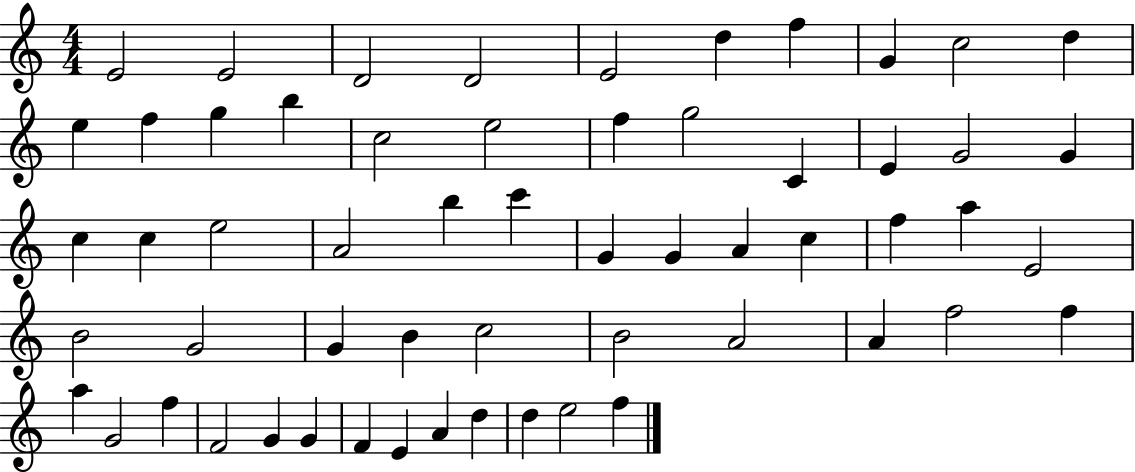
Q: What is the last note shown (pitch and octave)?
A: F5